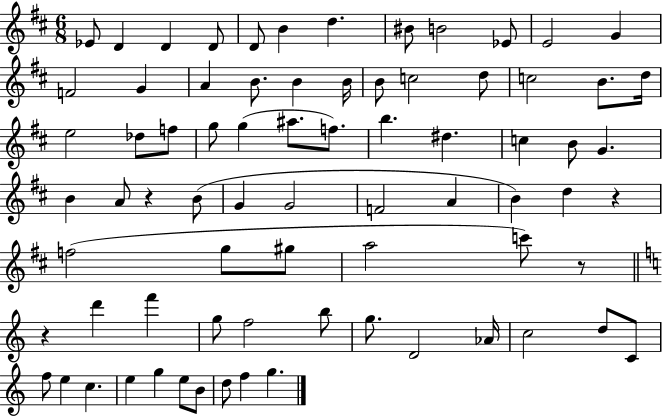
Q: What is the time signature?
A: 6/8